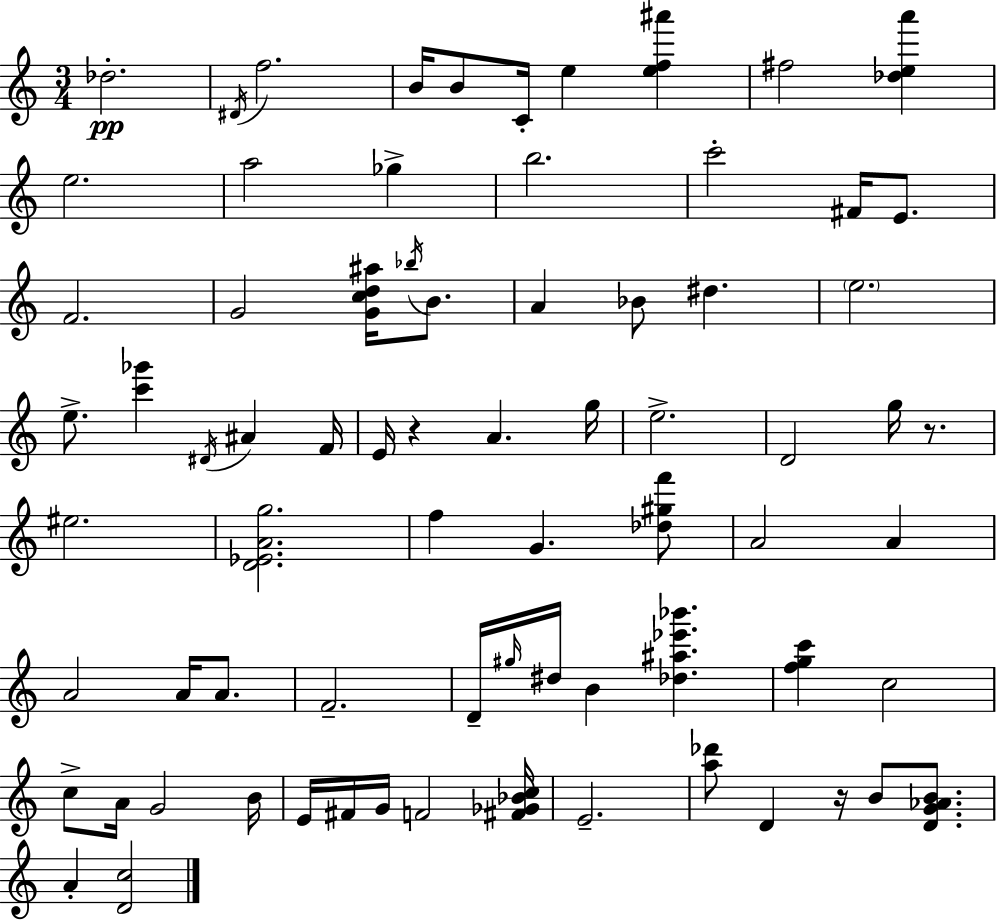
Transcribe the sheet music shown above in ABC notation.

X:1
T:
M:3/4
L:1/8
K:Am
!pp!._d6 | {/^D/2} f6 | B/2 B .C/2 e2 [ef^a']2 | ^f4 [_dea']2 |
e6 | a4 !accent!_g2 | b6 | .c'4 ^F/2 E3/2 |
F6 | G4 [Gcd^a]/2 {/_b/2} =B3/2 | A2 _B ^d3 | e6 |
!accent!e3/2 [c'_g']2 {/^D/2} ^A2 F/2 | E/2 z2 A3 g/2 | !accent!e6 | D4 g/2 z3/2 |
^e6 | [D_EAg]6 | f2 G3 [_d^gf'] | A4 A2 |
A4 A/2 A3/2 | !tenuto!F6 | !tenuto!D/2 {^g/2} ^d/2 B2 [_d^a_e'_b']3 | [fgc']2 c4 |
!accent!c A/2 G4 B/2 | E/2 ^F/2 G/2 =F4 [^F_G_Bc]/2 | !tenuto!E6 | [a_d'] =D2 z/2 B [=DG_AB]3/2 |
.A2 [Dc]4 |]